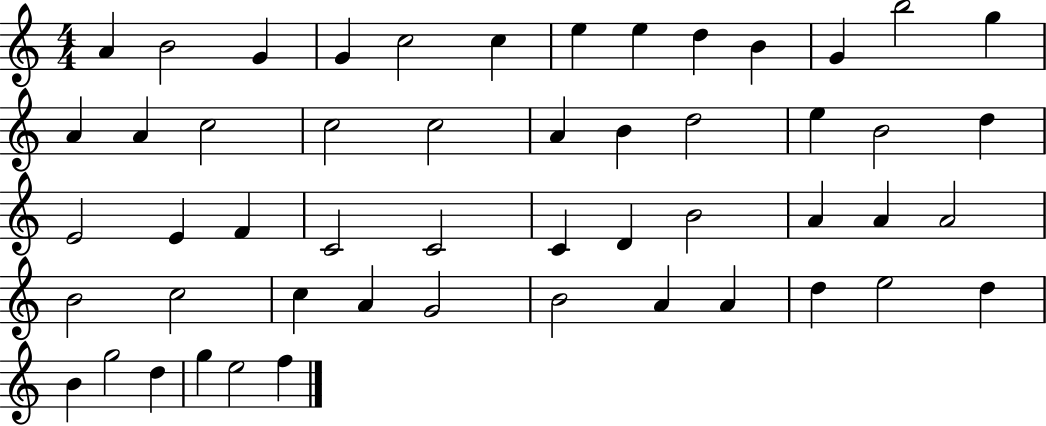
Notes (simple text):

A4/q B4/h G4/q G4/q C5/h C5/q E5/q E5/q D5/q B4/q G4/q B5/h G5/q A4/q A4/q C5/h C5/h C5/h A4/q B4/q D5/h E5/q B4/h D5/q E4/h E4/q F4/q C4/h C4/h C4/q D4/q B4/h A4/q A4/q A4/h B4/h C5/h C5/q A4/q G4/h B4/h A4/q A4/q D5/q E5/h D5/q B4/q G5/h D5/q G5/q E5/h F5/q